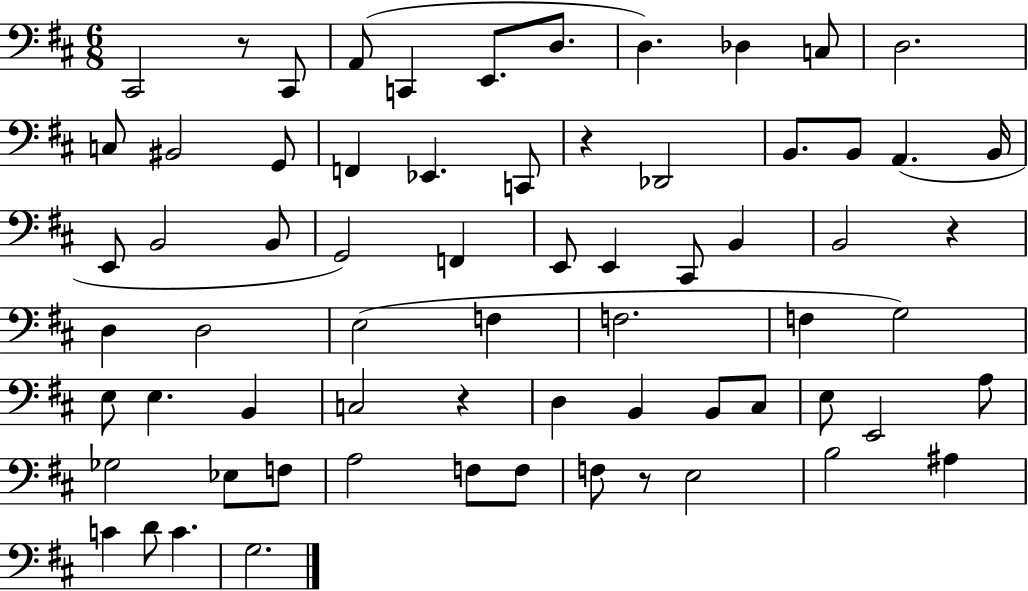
X:1
T:
M:6/8
L:1/8
K:D clef=bass
C,,4 z C,, | (A,, =C,,2 E,,3/2 D,3/2 | D,3) _D,2 =C, | D,6 |
=C, ^B,,4 G,, | =F,,2 _E,,3 =C,, | z2 _D,,4 | B,,3/2 B,, (A,,3 B,,/2 |
E,, B,,4 B,, | G,,4) =F,,2 | E,, E,,2 C,, B,,2 | B,,4 z2 |
D,2 D,4 | (E,4 =F,2 | =F,6 | =F,2 G,4) |
E, E,3 B,,2 | =C,4 z2 | D,2 B,,2 B,, C, | E, E,,4 A, |
_G,4 _E, =F, | A,4 =F, =F, | =F, z E,4 | B,4 ^A,2 |
=C2 D =C3 | G,6 |]